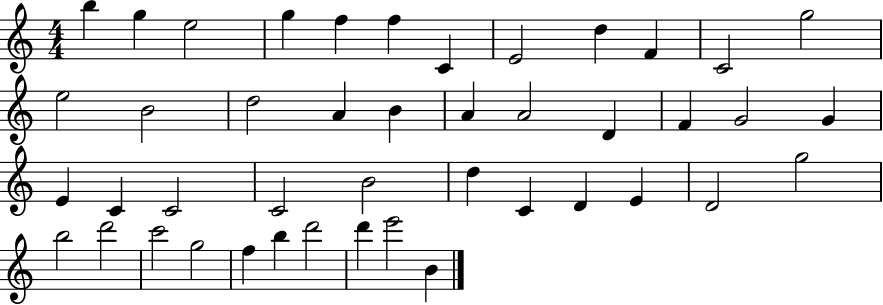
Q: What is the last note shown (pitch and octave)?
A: B4